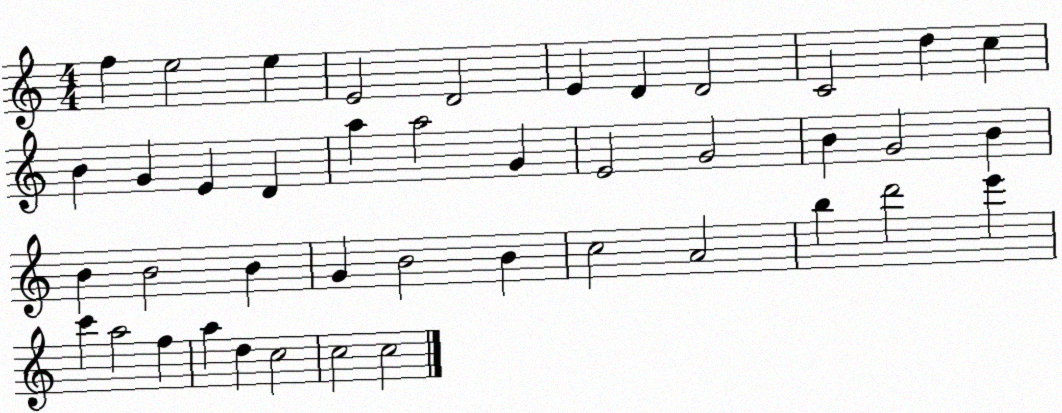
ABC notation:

X:1
T:
M:4/4
L:1/8
K:C
f2 e4 e2 | E4 D4 | E2 D2 D4 | C4 d2 c2 |
B2 G2 E2 D2 | a2 a4 G2 | E4 G4 | B2 G4 B2 |
B2 B4 B2 | G2 B4 B2 | c4 A4 | b2 d'4 e'2 |
c'2 a4 f2 | a2 d2 c4 | c4 c4 |]